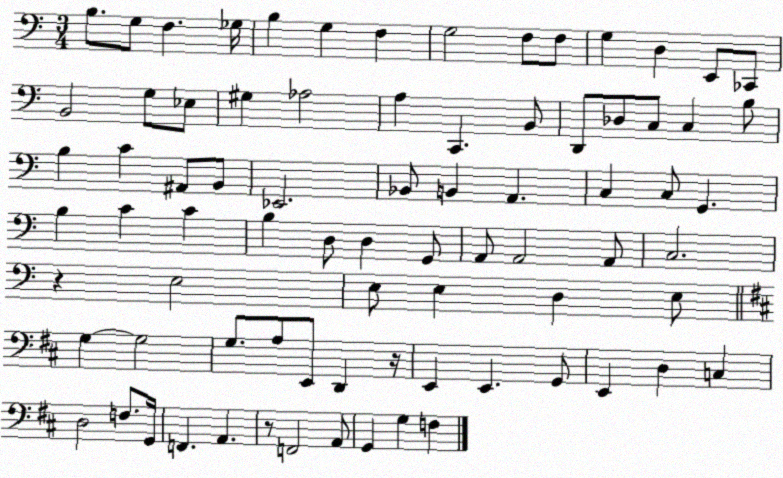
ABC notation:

X:1
T:
M:3/4
L:1/8
K:C clef=bass
B,3/2 G, F,3 _G,/2 | B,2 G,2 F,2 | G,4 F, F, | G,2 D,2 E,, _C,, |
B,,4 G, _E, | ^G,2 _A,4 | A,2 C,,3 B,, | D,, _D, C, C,2 B, |
B,2 C2 ^A,, B,, | _E,,6 | _B,, =B,,2 A,,3 | C,2 C, G,,3 |
B,2 C2 C2 | B,2 D, D,2 G,, | A,, A,,4 A,, | C,6 |
z2 E,4 | E, E,2 D,2 E, ||
K:Bm clef=bass
G,2- G,4 | G,3/2 A, E,, D,,2 z/2 | E,,2 E,,3 G,, | E,,2 D,2 =C,2 |
D,4 =F,3/2 G,,/2 | =F,,3 A,,3 | z =F,,4 A,, | G,,2 G,2 =F,2 |]